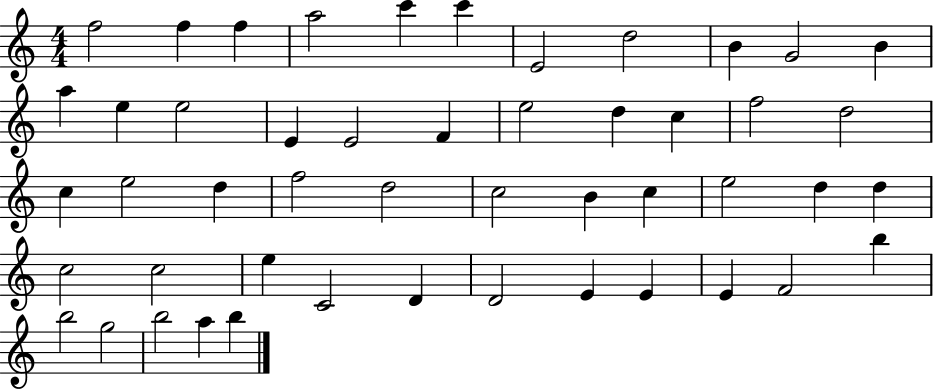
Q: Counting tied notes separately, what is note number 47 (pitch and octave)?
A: B5